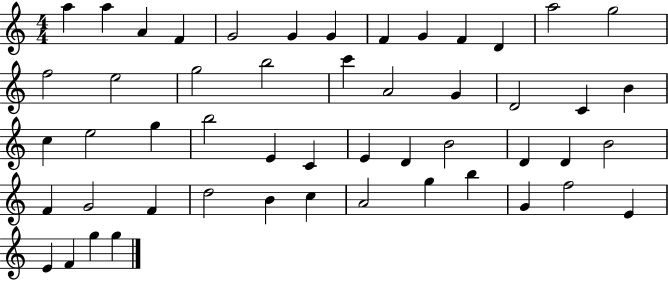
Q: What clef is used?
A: treble